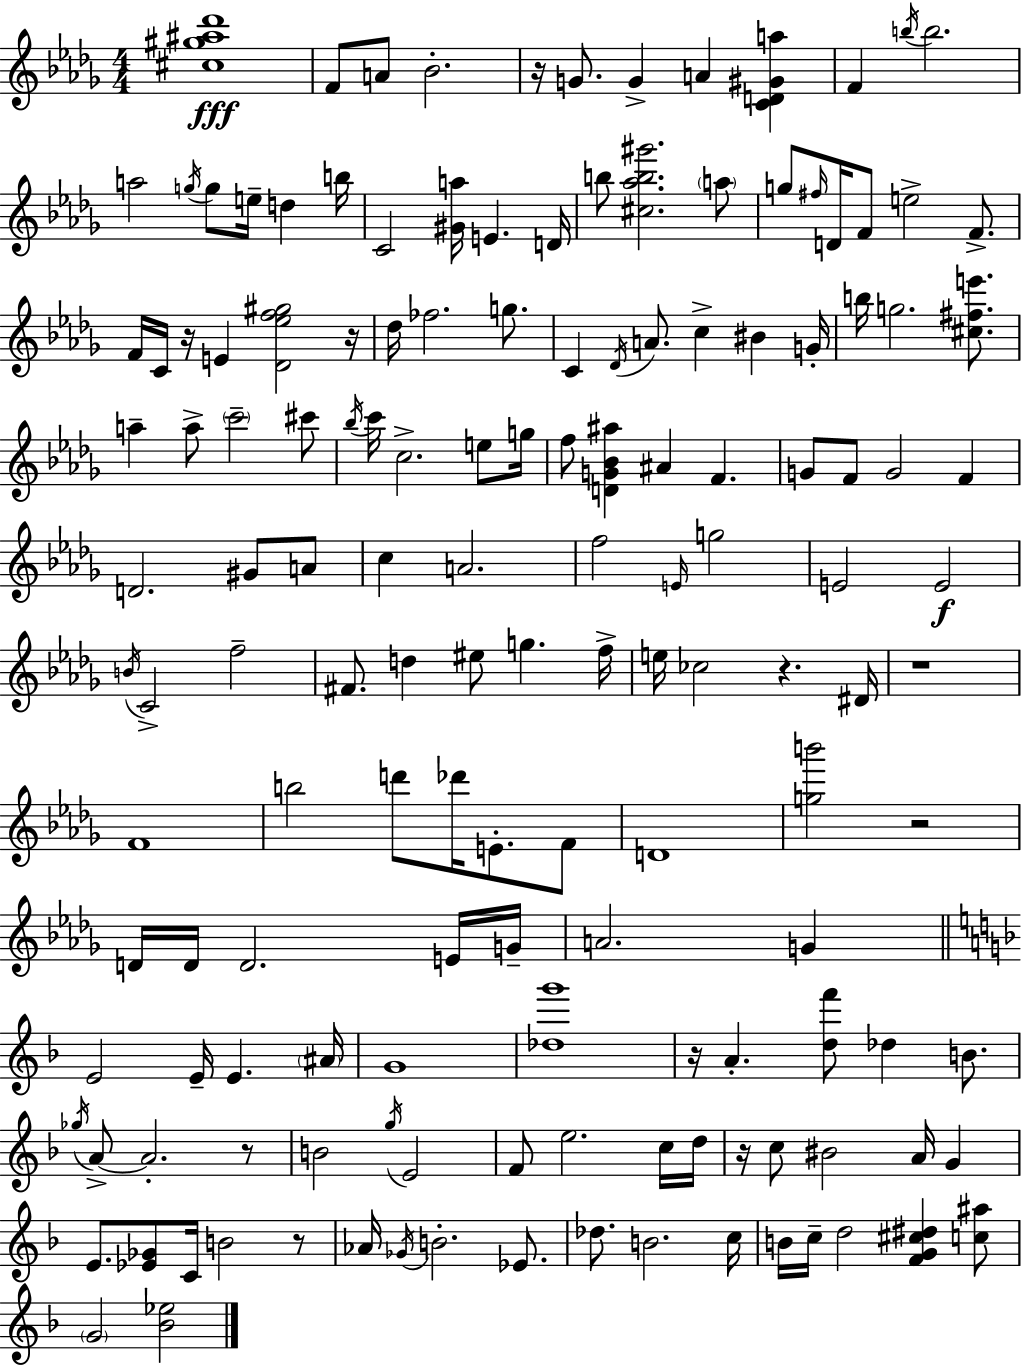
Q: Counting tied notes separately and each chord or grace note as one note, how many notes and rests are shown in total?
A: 151